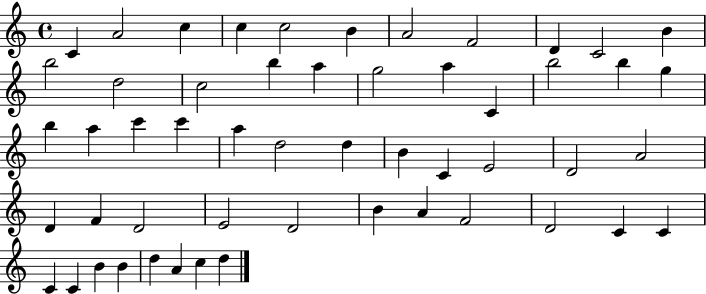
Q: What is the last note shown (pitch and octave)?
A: D5